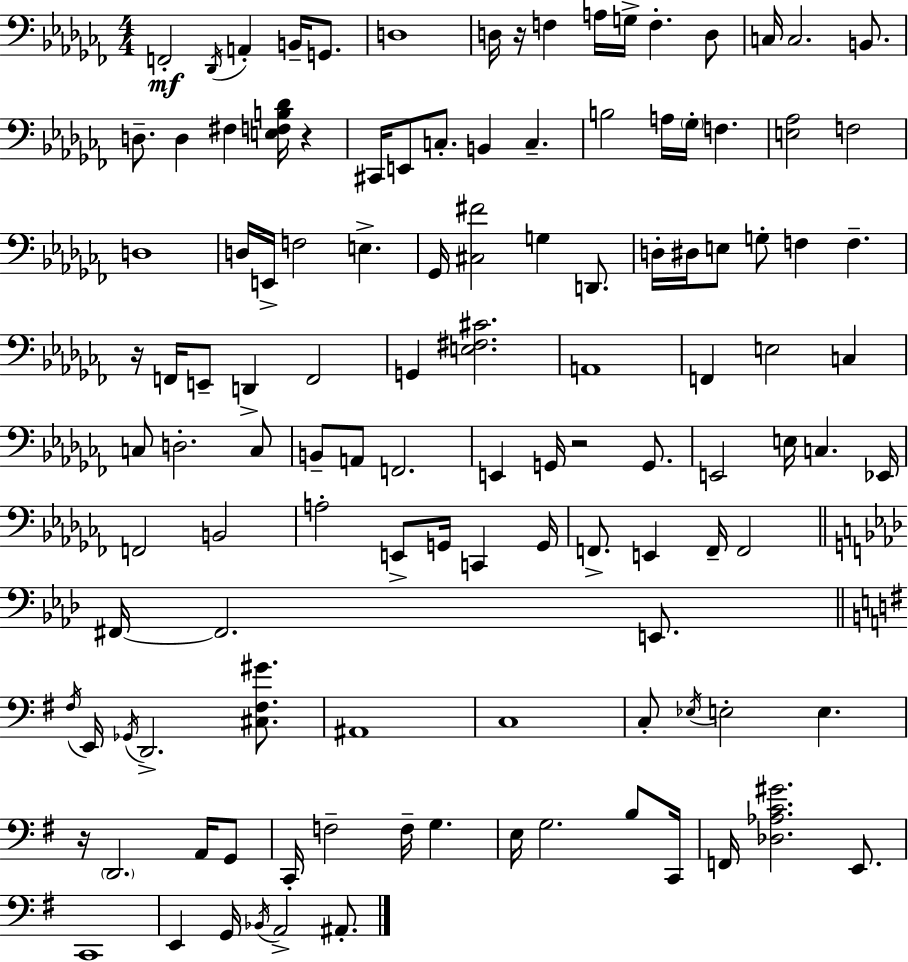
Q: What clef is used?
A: bass